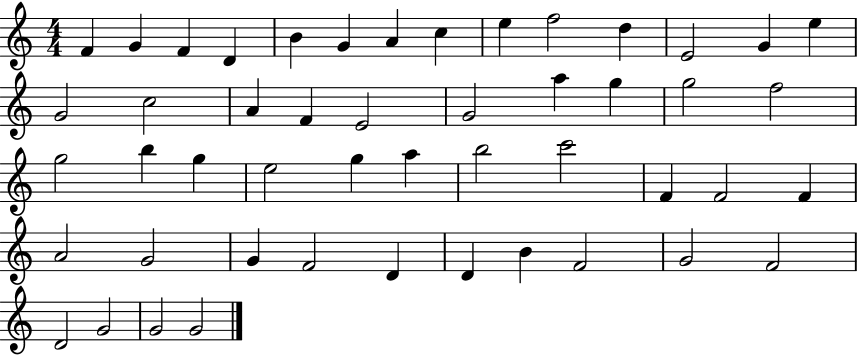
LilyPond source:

{
  \clef treble
  \numericTimeSignature
  \time 4/4
  \key c \major
  f'4 g'4 f'4 d'4 | b'4 g'4 a'4 c''4 | e''4 f''2 d''4 | e'2 g'4 e''4 | \break g'2 c''2 | a'4 f'4 e'2 | g'2 a''4 g''4 | g''2 f''2 | \break g''2 b''4 g''4 | e''2 g''4 a''4 | b''2 c'''2 | f'4 f'2 f'4 | \break a'2 g'2 | g'4 f'2 d'4 | d'4 b'4 f'2 | g'2 f'2 | \break d'2 g'2 | g'2 g'2 | \bar "|."
}